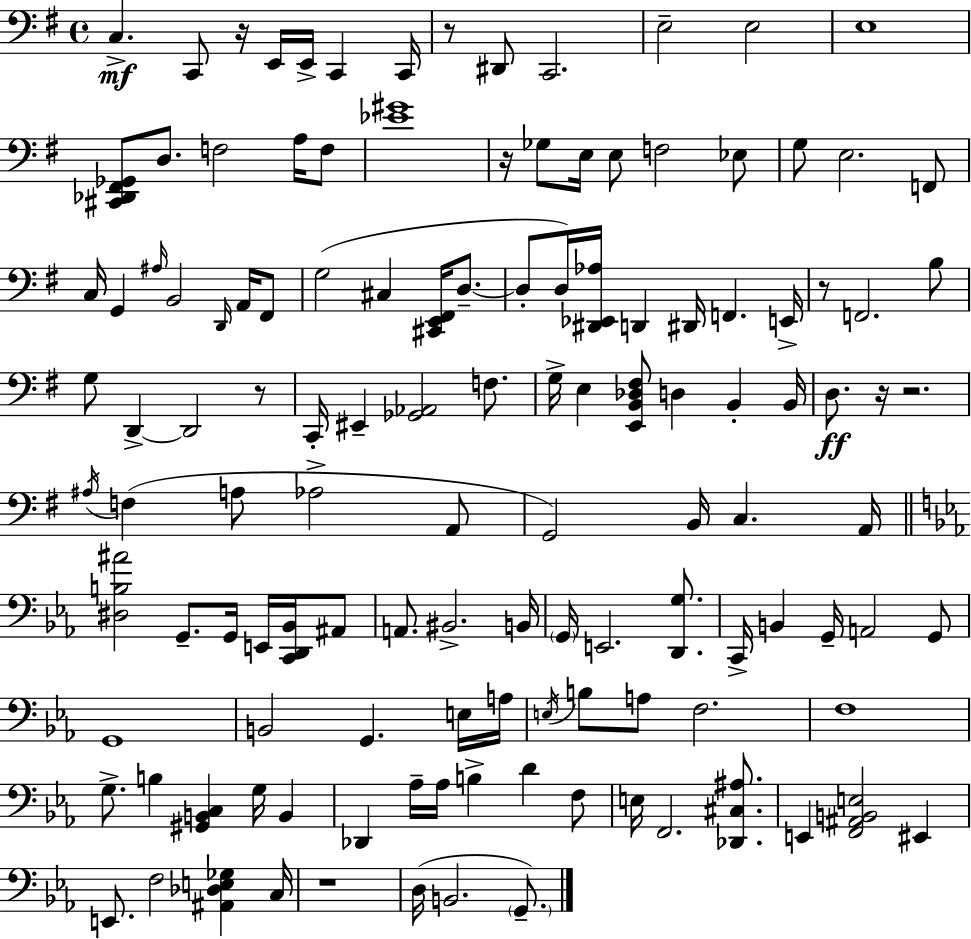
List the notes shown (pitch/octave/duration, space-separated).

C3/q. C2/e R/s E2/s E2/s C2/q C2/s R/e D#2/e C2/h. E3/h E3/h E3/w [C#2,Db2,F#2,Gb2]/e D3/e. F3/h A3/s F3/e [Eb4,G#4]/w R/s Gb3/e E3/s E3/e F3/h Eb3/e G3/e E3/h. F2/e C3/s G2/q {A#3/s} B2/h {D2/s} A2/s F#2/e G3/h C#3/q [C#2,E2,F#2]/s D3/e. D3/e D3/s [D#2,Eb2,Ab3]/s D2/q D#2/s F2/q. E2/s R/e F2/h. B3/e G3/e D2/q D2/h R/e C2/s E#2/q [Gb2,Ab2]/h F3/e. G3/s E3/q [E2,B2,Db3,F#3]/e D3/q B2/q B2/s D3/e. R/s R/h. {A#3/s} F3/q A3/e Ab3/h A2/e G2/h B2/s C3/q. A2/s [D#3,B3,A#4]/h G2/e. G2/s E2/s [C2,D2,Bb2]/s A#2/e A2/e. B#2/h. B2/s G2/s E2/h. [D2,G3]/e. C2/s B2/q G2/s A2/h G2/e G2/w B2/h G2/q. E3/s A3/s {E3/s} B3/e A3/e F3/h. F3/w G3/e. B3/q [G#2,B2,C3]/q G3/s B2/q Db2/q Ab3/s Ab3/s B3/q D4/q F3/e E3/s F2/h. [Db2,C#3,A#3]/e. E2/q [F2,A#2,B2,E3]/h E#2/q E2/e. F3/h [A#2,Db3,E3,Gb3]/q C3/s R/w D3/s B2/h. G2/e.